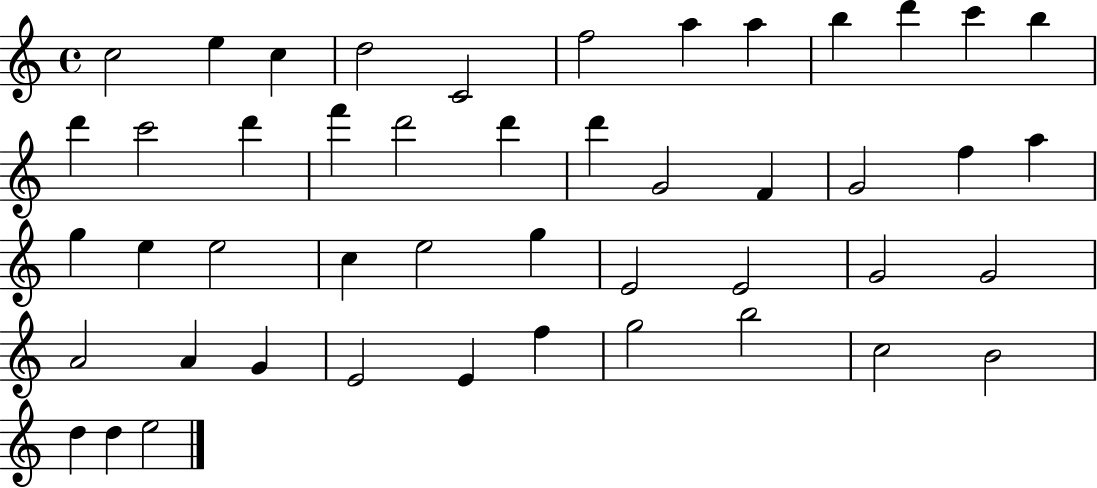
C5/h E5/q C5/q D5/h C4/h F5/h A5/q A5/q B5/q D6/q C6/q B5/q D6/q C6/h D6/q F6/q D6/h D6/q D6/q G4/h F4/q G4/h F5/q A5/q G5/q E5/q E5/h C5/q E5/h G5/q E4/h E4/h G4/h G4/h A4/h A4/q G4/q E4/h E4/q F5/q G5/h B5/h C5/h B4/h D5/q D5/q E5/h